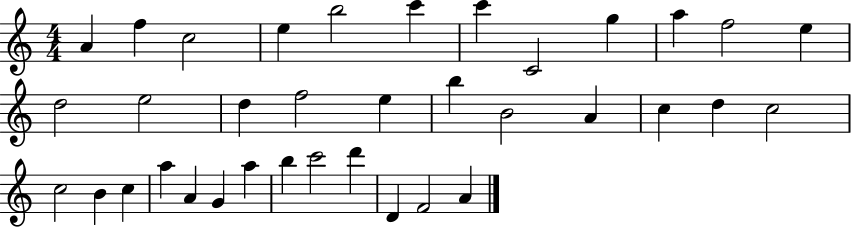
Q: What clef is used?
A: treble